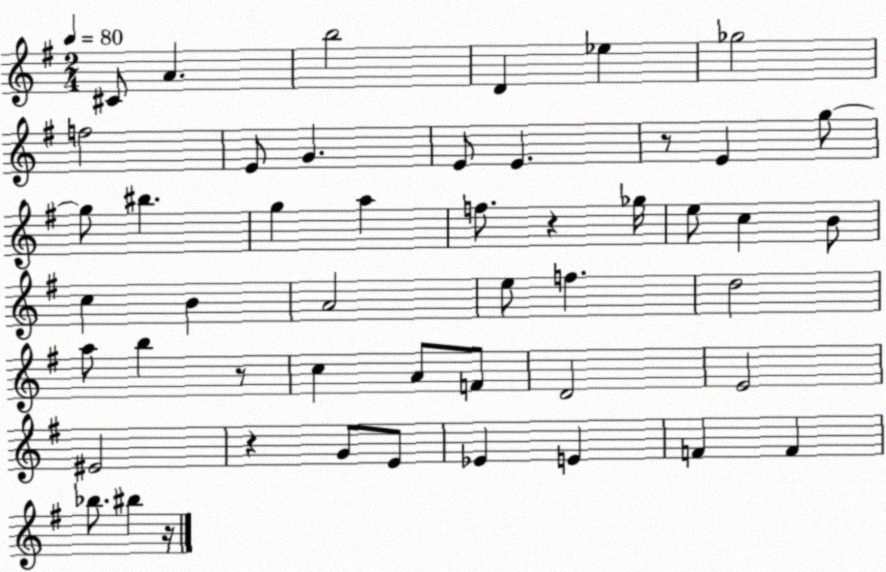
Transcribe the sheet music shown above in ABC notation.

X:1
T:
M:2/4
L:1/8
Q:1/4=80
K:G
^C A3 | b4 | D2 _e2 | _g4 |
=f4 | E G3 | E E3 | z E2 g- |
g ^b3 | g2 a2 | =f3/2 z2 _g/2 | e c2 B |
c2 B2 | A4 | e =f3 | d4 |
a b2 z | c2 A =F | D4 | E4 |
^E4 | z2 G E | _E2 =E2 | =F2 =F2 |
_b3/2 ^b2 z/2 |]